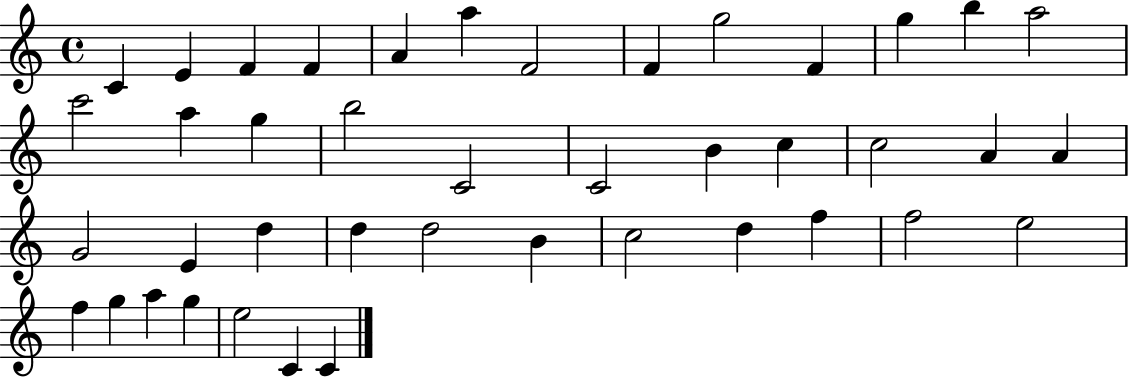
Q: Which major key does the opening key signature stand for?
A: C major